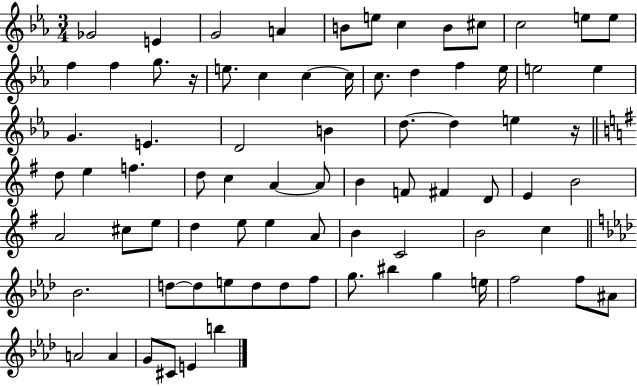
X:1
T:
M:3/4
L:1/8
K:Eb
_G4 =E2 | G4 =A2 | =B =e c2 =B ^c | c4 =e =e |
f2 f2 g3/2 z/2 | =e3/2 c2 c2- c/2 | c3/2 d2 f2 e/2 | =e4 =e2 |
G3 =E3 | D4 =B2 | d3/2- d2 =e2 z/2 ||
K:G
d e2 =f3 | d c2 A2- A | B2 =F ^F2 D | E2 B4 |
A4 ^c e | d2 e e2 A | B2 C4 | B4 c2 ||
K:Fm
B6 | =d- =d =e =d =d f | g3/2 ^b2 g2 =e/2 | f4 f ^A |
=A4 =A2 | G ^C =E2 =b2 |]